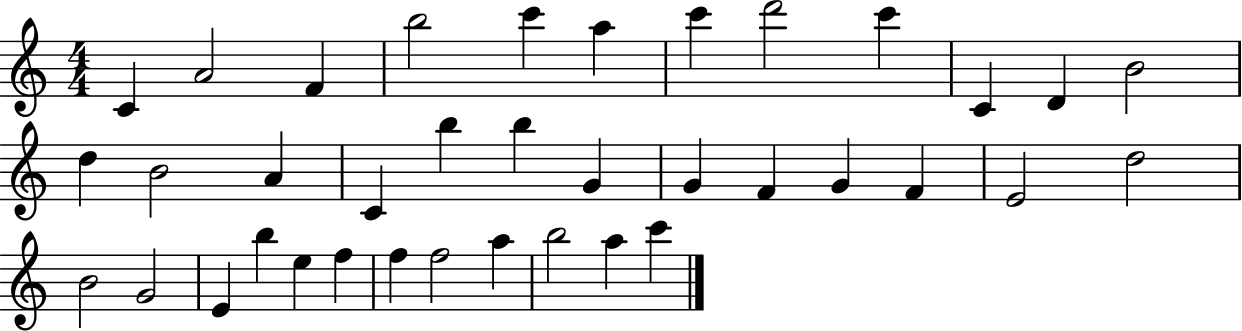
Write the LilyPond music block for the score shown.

{
  \clef treble
  \numericTimeSignature
  \time 4/4
  \key c \major
  c'4 a'2 f'4 | b''2 c'''4 a''4 | c'''4 d'''2 c'''4 | c'4 d'4 b'2 | \break d''4 b'2 a'4 | c'4 b''4 b''4 g'4 | g'4 f'4 g'4 f'4 | e'2 d''2 | \break b'2 g'2 | e'4 b''4 e''4 f''4 | f''4 f''2 a''4 | b''2 a''4 c'''4 | \break \bar "|."
}